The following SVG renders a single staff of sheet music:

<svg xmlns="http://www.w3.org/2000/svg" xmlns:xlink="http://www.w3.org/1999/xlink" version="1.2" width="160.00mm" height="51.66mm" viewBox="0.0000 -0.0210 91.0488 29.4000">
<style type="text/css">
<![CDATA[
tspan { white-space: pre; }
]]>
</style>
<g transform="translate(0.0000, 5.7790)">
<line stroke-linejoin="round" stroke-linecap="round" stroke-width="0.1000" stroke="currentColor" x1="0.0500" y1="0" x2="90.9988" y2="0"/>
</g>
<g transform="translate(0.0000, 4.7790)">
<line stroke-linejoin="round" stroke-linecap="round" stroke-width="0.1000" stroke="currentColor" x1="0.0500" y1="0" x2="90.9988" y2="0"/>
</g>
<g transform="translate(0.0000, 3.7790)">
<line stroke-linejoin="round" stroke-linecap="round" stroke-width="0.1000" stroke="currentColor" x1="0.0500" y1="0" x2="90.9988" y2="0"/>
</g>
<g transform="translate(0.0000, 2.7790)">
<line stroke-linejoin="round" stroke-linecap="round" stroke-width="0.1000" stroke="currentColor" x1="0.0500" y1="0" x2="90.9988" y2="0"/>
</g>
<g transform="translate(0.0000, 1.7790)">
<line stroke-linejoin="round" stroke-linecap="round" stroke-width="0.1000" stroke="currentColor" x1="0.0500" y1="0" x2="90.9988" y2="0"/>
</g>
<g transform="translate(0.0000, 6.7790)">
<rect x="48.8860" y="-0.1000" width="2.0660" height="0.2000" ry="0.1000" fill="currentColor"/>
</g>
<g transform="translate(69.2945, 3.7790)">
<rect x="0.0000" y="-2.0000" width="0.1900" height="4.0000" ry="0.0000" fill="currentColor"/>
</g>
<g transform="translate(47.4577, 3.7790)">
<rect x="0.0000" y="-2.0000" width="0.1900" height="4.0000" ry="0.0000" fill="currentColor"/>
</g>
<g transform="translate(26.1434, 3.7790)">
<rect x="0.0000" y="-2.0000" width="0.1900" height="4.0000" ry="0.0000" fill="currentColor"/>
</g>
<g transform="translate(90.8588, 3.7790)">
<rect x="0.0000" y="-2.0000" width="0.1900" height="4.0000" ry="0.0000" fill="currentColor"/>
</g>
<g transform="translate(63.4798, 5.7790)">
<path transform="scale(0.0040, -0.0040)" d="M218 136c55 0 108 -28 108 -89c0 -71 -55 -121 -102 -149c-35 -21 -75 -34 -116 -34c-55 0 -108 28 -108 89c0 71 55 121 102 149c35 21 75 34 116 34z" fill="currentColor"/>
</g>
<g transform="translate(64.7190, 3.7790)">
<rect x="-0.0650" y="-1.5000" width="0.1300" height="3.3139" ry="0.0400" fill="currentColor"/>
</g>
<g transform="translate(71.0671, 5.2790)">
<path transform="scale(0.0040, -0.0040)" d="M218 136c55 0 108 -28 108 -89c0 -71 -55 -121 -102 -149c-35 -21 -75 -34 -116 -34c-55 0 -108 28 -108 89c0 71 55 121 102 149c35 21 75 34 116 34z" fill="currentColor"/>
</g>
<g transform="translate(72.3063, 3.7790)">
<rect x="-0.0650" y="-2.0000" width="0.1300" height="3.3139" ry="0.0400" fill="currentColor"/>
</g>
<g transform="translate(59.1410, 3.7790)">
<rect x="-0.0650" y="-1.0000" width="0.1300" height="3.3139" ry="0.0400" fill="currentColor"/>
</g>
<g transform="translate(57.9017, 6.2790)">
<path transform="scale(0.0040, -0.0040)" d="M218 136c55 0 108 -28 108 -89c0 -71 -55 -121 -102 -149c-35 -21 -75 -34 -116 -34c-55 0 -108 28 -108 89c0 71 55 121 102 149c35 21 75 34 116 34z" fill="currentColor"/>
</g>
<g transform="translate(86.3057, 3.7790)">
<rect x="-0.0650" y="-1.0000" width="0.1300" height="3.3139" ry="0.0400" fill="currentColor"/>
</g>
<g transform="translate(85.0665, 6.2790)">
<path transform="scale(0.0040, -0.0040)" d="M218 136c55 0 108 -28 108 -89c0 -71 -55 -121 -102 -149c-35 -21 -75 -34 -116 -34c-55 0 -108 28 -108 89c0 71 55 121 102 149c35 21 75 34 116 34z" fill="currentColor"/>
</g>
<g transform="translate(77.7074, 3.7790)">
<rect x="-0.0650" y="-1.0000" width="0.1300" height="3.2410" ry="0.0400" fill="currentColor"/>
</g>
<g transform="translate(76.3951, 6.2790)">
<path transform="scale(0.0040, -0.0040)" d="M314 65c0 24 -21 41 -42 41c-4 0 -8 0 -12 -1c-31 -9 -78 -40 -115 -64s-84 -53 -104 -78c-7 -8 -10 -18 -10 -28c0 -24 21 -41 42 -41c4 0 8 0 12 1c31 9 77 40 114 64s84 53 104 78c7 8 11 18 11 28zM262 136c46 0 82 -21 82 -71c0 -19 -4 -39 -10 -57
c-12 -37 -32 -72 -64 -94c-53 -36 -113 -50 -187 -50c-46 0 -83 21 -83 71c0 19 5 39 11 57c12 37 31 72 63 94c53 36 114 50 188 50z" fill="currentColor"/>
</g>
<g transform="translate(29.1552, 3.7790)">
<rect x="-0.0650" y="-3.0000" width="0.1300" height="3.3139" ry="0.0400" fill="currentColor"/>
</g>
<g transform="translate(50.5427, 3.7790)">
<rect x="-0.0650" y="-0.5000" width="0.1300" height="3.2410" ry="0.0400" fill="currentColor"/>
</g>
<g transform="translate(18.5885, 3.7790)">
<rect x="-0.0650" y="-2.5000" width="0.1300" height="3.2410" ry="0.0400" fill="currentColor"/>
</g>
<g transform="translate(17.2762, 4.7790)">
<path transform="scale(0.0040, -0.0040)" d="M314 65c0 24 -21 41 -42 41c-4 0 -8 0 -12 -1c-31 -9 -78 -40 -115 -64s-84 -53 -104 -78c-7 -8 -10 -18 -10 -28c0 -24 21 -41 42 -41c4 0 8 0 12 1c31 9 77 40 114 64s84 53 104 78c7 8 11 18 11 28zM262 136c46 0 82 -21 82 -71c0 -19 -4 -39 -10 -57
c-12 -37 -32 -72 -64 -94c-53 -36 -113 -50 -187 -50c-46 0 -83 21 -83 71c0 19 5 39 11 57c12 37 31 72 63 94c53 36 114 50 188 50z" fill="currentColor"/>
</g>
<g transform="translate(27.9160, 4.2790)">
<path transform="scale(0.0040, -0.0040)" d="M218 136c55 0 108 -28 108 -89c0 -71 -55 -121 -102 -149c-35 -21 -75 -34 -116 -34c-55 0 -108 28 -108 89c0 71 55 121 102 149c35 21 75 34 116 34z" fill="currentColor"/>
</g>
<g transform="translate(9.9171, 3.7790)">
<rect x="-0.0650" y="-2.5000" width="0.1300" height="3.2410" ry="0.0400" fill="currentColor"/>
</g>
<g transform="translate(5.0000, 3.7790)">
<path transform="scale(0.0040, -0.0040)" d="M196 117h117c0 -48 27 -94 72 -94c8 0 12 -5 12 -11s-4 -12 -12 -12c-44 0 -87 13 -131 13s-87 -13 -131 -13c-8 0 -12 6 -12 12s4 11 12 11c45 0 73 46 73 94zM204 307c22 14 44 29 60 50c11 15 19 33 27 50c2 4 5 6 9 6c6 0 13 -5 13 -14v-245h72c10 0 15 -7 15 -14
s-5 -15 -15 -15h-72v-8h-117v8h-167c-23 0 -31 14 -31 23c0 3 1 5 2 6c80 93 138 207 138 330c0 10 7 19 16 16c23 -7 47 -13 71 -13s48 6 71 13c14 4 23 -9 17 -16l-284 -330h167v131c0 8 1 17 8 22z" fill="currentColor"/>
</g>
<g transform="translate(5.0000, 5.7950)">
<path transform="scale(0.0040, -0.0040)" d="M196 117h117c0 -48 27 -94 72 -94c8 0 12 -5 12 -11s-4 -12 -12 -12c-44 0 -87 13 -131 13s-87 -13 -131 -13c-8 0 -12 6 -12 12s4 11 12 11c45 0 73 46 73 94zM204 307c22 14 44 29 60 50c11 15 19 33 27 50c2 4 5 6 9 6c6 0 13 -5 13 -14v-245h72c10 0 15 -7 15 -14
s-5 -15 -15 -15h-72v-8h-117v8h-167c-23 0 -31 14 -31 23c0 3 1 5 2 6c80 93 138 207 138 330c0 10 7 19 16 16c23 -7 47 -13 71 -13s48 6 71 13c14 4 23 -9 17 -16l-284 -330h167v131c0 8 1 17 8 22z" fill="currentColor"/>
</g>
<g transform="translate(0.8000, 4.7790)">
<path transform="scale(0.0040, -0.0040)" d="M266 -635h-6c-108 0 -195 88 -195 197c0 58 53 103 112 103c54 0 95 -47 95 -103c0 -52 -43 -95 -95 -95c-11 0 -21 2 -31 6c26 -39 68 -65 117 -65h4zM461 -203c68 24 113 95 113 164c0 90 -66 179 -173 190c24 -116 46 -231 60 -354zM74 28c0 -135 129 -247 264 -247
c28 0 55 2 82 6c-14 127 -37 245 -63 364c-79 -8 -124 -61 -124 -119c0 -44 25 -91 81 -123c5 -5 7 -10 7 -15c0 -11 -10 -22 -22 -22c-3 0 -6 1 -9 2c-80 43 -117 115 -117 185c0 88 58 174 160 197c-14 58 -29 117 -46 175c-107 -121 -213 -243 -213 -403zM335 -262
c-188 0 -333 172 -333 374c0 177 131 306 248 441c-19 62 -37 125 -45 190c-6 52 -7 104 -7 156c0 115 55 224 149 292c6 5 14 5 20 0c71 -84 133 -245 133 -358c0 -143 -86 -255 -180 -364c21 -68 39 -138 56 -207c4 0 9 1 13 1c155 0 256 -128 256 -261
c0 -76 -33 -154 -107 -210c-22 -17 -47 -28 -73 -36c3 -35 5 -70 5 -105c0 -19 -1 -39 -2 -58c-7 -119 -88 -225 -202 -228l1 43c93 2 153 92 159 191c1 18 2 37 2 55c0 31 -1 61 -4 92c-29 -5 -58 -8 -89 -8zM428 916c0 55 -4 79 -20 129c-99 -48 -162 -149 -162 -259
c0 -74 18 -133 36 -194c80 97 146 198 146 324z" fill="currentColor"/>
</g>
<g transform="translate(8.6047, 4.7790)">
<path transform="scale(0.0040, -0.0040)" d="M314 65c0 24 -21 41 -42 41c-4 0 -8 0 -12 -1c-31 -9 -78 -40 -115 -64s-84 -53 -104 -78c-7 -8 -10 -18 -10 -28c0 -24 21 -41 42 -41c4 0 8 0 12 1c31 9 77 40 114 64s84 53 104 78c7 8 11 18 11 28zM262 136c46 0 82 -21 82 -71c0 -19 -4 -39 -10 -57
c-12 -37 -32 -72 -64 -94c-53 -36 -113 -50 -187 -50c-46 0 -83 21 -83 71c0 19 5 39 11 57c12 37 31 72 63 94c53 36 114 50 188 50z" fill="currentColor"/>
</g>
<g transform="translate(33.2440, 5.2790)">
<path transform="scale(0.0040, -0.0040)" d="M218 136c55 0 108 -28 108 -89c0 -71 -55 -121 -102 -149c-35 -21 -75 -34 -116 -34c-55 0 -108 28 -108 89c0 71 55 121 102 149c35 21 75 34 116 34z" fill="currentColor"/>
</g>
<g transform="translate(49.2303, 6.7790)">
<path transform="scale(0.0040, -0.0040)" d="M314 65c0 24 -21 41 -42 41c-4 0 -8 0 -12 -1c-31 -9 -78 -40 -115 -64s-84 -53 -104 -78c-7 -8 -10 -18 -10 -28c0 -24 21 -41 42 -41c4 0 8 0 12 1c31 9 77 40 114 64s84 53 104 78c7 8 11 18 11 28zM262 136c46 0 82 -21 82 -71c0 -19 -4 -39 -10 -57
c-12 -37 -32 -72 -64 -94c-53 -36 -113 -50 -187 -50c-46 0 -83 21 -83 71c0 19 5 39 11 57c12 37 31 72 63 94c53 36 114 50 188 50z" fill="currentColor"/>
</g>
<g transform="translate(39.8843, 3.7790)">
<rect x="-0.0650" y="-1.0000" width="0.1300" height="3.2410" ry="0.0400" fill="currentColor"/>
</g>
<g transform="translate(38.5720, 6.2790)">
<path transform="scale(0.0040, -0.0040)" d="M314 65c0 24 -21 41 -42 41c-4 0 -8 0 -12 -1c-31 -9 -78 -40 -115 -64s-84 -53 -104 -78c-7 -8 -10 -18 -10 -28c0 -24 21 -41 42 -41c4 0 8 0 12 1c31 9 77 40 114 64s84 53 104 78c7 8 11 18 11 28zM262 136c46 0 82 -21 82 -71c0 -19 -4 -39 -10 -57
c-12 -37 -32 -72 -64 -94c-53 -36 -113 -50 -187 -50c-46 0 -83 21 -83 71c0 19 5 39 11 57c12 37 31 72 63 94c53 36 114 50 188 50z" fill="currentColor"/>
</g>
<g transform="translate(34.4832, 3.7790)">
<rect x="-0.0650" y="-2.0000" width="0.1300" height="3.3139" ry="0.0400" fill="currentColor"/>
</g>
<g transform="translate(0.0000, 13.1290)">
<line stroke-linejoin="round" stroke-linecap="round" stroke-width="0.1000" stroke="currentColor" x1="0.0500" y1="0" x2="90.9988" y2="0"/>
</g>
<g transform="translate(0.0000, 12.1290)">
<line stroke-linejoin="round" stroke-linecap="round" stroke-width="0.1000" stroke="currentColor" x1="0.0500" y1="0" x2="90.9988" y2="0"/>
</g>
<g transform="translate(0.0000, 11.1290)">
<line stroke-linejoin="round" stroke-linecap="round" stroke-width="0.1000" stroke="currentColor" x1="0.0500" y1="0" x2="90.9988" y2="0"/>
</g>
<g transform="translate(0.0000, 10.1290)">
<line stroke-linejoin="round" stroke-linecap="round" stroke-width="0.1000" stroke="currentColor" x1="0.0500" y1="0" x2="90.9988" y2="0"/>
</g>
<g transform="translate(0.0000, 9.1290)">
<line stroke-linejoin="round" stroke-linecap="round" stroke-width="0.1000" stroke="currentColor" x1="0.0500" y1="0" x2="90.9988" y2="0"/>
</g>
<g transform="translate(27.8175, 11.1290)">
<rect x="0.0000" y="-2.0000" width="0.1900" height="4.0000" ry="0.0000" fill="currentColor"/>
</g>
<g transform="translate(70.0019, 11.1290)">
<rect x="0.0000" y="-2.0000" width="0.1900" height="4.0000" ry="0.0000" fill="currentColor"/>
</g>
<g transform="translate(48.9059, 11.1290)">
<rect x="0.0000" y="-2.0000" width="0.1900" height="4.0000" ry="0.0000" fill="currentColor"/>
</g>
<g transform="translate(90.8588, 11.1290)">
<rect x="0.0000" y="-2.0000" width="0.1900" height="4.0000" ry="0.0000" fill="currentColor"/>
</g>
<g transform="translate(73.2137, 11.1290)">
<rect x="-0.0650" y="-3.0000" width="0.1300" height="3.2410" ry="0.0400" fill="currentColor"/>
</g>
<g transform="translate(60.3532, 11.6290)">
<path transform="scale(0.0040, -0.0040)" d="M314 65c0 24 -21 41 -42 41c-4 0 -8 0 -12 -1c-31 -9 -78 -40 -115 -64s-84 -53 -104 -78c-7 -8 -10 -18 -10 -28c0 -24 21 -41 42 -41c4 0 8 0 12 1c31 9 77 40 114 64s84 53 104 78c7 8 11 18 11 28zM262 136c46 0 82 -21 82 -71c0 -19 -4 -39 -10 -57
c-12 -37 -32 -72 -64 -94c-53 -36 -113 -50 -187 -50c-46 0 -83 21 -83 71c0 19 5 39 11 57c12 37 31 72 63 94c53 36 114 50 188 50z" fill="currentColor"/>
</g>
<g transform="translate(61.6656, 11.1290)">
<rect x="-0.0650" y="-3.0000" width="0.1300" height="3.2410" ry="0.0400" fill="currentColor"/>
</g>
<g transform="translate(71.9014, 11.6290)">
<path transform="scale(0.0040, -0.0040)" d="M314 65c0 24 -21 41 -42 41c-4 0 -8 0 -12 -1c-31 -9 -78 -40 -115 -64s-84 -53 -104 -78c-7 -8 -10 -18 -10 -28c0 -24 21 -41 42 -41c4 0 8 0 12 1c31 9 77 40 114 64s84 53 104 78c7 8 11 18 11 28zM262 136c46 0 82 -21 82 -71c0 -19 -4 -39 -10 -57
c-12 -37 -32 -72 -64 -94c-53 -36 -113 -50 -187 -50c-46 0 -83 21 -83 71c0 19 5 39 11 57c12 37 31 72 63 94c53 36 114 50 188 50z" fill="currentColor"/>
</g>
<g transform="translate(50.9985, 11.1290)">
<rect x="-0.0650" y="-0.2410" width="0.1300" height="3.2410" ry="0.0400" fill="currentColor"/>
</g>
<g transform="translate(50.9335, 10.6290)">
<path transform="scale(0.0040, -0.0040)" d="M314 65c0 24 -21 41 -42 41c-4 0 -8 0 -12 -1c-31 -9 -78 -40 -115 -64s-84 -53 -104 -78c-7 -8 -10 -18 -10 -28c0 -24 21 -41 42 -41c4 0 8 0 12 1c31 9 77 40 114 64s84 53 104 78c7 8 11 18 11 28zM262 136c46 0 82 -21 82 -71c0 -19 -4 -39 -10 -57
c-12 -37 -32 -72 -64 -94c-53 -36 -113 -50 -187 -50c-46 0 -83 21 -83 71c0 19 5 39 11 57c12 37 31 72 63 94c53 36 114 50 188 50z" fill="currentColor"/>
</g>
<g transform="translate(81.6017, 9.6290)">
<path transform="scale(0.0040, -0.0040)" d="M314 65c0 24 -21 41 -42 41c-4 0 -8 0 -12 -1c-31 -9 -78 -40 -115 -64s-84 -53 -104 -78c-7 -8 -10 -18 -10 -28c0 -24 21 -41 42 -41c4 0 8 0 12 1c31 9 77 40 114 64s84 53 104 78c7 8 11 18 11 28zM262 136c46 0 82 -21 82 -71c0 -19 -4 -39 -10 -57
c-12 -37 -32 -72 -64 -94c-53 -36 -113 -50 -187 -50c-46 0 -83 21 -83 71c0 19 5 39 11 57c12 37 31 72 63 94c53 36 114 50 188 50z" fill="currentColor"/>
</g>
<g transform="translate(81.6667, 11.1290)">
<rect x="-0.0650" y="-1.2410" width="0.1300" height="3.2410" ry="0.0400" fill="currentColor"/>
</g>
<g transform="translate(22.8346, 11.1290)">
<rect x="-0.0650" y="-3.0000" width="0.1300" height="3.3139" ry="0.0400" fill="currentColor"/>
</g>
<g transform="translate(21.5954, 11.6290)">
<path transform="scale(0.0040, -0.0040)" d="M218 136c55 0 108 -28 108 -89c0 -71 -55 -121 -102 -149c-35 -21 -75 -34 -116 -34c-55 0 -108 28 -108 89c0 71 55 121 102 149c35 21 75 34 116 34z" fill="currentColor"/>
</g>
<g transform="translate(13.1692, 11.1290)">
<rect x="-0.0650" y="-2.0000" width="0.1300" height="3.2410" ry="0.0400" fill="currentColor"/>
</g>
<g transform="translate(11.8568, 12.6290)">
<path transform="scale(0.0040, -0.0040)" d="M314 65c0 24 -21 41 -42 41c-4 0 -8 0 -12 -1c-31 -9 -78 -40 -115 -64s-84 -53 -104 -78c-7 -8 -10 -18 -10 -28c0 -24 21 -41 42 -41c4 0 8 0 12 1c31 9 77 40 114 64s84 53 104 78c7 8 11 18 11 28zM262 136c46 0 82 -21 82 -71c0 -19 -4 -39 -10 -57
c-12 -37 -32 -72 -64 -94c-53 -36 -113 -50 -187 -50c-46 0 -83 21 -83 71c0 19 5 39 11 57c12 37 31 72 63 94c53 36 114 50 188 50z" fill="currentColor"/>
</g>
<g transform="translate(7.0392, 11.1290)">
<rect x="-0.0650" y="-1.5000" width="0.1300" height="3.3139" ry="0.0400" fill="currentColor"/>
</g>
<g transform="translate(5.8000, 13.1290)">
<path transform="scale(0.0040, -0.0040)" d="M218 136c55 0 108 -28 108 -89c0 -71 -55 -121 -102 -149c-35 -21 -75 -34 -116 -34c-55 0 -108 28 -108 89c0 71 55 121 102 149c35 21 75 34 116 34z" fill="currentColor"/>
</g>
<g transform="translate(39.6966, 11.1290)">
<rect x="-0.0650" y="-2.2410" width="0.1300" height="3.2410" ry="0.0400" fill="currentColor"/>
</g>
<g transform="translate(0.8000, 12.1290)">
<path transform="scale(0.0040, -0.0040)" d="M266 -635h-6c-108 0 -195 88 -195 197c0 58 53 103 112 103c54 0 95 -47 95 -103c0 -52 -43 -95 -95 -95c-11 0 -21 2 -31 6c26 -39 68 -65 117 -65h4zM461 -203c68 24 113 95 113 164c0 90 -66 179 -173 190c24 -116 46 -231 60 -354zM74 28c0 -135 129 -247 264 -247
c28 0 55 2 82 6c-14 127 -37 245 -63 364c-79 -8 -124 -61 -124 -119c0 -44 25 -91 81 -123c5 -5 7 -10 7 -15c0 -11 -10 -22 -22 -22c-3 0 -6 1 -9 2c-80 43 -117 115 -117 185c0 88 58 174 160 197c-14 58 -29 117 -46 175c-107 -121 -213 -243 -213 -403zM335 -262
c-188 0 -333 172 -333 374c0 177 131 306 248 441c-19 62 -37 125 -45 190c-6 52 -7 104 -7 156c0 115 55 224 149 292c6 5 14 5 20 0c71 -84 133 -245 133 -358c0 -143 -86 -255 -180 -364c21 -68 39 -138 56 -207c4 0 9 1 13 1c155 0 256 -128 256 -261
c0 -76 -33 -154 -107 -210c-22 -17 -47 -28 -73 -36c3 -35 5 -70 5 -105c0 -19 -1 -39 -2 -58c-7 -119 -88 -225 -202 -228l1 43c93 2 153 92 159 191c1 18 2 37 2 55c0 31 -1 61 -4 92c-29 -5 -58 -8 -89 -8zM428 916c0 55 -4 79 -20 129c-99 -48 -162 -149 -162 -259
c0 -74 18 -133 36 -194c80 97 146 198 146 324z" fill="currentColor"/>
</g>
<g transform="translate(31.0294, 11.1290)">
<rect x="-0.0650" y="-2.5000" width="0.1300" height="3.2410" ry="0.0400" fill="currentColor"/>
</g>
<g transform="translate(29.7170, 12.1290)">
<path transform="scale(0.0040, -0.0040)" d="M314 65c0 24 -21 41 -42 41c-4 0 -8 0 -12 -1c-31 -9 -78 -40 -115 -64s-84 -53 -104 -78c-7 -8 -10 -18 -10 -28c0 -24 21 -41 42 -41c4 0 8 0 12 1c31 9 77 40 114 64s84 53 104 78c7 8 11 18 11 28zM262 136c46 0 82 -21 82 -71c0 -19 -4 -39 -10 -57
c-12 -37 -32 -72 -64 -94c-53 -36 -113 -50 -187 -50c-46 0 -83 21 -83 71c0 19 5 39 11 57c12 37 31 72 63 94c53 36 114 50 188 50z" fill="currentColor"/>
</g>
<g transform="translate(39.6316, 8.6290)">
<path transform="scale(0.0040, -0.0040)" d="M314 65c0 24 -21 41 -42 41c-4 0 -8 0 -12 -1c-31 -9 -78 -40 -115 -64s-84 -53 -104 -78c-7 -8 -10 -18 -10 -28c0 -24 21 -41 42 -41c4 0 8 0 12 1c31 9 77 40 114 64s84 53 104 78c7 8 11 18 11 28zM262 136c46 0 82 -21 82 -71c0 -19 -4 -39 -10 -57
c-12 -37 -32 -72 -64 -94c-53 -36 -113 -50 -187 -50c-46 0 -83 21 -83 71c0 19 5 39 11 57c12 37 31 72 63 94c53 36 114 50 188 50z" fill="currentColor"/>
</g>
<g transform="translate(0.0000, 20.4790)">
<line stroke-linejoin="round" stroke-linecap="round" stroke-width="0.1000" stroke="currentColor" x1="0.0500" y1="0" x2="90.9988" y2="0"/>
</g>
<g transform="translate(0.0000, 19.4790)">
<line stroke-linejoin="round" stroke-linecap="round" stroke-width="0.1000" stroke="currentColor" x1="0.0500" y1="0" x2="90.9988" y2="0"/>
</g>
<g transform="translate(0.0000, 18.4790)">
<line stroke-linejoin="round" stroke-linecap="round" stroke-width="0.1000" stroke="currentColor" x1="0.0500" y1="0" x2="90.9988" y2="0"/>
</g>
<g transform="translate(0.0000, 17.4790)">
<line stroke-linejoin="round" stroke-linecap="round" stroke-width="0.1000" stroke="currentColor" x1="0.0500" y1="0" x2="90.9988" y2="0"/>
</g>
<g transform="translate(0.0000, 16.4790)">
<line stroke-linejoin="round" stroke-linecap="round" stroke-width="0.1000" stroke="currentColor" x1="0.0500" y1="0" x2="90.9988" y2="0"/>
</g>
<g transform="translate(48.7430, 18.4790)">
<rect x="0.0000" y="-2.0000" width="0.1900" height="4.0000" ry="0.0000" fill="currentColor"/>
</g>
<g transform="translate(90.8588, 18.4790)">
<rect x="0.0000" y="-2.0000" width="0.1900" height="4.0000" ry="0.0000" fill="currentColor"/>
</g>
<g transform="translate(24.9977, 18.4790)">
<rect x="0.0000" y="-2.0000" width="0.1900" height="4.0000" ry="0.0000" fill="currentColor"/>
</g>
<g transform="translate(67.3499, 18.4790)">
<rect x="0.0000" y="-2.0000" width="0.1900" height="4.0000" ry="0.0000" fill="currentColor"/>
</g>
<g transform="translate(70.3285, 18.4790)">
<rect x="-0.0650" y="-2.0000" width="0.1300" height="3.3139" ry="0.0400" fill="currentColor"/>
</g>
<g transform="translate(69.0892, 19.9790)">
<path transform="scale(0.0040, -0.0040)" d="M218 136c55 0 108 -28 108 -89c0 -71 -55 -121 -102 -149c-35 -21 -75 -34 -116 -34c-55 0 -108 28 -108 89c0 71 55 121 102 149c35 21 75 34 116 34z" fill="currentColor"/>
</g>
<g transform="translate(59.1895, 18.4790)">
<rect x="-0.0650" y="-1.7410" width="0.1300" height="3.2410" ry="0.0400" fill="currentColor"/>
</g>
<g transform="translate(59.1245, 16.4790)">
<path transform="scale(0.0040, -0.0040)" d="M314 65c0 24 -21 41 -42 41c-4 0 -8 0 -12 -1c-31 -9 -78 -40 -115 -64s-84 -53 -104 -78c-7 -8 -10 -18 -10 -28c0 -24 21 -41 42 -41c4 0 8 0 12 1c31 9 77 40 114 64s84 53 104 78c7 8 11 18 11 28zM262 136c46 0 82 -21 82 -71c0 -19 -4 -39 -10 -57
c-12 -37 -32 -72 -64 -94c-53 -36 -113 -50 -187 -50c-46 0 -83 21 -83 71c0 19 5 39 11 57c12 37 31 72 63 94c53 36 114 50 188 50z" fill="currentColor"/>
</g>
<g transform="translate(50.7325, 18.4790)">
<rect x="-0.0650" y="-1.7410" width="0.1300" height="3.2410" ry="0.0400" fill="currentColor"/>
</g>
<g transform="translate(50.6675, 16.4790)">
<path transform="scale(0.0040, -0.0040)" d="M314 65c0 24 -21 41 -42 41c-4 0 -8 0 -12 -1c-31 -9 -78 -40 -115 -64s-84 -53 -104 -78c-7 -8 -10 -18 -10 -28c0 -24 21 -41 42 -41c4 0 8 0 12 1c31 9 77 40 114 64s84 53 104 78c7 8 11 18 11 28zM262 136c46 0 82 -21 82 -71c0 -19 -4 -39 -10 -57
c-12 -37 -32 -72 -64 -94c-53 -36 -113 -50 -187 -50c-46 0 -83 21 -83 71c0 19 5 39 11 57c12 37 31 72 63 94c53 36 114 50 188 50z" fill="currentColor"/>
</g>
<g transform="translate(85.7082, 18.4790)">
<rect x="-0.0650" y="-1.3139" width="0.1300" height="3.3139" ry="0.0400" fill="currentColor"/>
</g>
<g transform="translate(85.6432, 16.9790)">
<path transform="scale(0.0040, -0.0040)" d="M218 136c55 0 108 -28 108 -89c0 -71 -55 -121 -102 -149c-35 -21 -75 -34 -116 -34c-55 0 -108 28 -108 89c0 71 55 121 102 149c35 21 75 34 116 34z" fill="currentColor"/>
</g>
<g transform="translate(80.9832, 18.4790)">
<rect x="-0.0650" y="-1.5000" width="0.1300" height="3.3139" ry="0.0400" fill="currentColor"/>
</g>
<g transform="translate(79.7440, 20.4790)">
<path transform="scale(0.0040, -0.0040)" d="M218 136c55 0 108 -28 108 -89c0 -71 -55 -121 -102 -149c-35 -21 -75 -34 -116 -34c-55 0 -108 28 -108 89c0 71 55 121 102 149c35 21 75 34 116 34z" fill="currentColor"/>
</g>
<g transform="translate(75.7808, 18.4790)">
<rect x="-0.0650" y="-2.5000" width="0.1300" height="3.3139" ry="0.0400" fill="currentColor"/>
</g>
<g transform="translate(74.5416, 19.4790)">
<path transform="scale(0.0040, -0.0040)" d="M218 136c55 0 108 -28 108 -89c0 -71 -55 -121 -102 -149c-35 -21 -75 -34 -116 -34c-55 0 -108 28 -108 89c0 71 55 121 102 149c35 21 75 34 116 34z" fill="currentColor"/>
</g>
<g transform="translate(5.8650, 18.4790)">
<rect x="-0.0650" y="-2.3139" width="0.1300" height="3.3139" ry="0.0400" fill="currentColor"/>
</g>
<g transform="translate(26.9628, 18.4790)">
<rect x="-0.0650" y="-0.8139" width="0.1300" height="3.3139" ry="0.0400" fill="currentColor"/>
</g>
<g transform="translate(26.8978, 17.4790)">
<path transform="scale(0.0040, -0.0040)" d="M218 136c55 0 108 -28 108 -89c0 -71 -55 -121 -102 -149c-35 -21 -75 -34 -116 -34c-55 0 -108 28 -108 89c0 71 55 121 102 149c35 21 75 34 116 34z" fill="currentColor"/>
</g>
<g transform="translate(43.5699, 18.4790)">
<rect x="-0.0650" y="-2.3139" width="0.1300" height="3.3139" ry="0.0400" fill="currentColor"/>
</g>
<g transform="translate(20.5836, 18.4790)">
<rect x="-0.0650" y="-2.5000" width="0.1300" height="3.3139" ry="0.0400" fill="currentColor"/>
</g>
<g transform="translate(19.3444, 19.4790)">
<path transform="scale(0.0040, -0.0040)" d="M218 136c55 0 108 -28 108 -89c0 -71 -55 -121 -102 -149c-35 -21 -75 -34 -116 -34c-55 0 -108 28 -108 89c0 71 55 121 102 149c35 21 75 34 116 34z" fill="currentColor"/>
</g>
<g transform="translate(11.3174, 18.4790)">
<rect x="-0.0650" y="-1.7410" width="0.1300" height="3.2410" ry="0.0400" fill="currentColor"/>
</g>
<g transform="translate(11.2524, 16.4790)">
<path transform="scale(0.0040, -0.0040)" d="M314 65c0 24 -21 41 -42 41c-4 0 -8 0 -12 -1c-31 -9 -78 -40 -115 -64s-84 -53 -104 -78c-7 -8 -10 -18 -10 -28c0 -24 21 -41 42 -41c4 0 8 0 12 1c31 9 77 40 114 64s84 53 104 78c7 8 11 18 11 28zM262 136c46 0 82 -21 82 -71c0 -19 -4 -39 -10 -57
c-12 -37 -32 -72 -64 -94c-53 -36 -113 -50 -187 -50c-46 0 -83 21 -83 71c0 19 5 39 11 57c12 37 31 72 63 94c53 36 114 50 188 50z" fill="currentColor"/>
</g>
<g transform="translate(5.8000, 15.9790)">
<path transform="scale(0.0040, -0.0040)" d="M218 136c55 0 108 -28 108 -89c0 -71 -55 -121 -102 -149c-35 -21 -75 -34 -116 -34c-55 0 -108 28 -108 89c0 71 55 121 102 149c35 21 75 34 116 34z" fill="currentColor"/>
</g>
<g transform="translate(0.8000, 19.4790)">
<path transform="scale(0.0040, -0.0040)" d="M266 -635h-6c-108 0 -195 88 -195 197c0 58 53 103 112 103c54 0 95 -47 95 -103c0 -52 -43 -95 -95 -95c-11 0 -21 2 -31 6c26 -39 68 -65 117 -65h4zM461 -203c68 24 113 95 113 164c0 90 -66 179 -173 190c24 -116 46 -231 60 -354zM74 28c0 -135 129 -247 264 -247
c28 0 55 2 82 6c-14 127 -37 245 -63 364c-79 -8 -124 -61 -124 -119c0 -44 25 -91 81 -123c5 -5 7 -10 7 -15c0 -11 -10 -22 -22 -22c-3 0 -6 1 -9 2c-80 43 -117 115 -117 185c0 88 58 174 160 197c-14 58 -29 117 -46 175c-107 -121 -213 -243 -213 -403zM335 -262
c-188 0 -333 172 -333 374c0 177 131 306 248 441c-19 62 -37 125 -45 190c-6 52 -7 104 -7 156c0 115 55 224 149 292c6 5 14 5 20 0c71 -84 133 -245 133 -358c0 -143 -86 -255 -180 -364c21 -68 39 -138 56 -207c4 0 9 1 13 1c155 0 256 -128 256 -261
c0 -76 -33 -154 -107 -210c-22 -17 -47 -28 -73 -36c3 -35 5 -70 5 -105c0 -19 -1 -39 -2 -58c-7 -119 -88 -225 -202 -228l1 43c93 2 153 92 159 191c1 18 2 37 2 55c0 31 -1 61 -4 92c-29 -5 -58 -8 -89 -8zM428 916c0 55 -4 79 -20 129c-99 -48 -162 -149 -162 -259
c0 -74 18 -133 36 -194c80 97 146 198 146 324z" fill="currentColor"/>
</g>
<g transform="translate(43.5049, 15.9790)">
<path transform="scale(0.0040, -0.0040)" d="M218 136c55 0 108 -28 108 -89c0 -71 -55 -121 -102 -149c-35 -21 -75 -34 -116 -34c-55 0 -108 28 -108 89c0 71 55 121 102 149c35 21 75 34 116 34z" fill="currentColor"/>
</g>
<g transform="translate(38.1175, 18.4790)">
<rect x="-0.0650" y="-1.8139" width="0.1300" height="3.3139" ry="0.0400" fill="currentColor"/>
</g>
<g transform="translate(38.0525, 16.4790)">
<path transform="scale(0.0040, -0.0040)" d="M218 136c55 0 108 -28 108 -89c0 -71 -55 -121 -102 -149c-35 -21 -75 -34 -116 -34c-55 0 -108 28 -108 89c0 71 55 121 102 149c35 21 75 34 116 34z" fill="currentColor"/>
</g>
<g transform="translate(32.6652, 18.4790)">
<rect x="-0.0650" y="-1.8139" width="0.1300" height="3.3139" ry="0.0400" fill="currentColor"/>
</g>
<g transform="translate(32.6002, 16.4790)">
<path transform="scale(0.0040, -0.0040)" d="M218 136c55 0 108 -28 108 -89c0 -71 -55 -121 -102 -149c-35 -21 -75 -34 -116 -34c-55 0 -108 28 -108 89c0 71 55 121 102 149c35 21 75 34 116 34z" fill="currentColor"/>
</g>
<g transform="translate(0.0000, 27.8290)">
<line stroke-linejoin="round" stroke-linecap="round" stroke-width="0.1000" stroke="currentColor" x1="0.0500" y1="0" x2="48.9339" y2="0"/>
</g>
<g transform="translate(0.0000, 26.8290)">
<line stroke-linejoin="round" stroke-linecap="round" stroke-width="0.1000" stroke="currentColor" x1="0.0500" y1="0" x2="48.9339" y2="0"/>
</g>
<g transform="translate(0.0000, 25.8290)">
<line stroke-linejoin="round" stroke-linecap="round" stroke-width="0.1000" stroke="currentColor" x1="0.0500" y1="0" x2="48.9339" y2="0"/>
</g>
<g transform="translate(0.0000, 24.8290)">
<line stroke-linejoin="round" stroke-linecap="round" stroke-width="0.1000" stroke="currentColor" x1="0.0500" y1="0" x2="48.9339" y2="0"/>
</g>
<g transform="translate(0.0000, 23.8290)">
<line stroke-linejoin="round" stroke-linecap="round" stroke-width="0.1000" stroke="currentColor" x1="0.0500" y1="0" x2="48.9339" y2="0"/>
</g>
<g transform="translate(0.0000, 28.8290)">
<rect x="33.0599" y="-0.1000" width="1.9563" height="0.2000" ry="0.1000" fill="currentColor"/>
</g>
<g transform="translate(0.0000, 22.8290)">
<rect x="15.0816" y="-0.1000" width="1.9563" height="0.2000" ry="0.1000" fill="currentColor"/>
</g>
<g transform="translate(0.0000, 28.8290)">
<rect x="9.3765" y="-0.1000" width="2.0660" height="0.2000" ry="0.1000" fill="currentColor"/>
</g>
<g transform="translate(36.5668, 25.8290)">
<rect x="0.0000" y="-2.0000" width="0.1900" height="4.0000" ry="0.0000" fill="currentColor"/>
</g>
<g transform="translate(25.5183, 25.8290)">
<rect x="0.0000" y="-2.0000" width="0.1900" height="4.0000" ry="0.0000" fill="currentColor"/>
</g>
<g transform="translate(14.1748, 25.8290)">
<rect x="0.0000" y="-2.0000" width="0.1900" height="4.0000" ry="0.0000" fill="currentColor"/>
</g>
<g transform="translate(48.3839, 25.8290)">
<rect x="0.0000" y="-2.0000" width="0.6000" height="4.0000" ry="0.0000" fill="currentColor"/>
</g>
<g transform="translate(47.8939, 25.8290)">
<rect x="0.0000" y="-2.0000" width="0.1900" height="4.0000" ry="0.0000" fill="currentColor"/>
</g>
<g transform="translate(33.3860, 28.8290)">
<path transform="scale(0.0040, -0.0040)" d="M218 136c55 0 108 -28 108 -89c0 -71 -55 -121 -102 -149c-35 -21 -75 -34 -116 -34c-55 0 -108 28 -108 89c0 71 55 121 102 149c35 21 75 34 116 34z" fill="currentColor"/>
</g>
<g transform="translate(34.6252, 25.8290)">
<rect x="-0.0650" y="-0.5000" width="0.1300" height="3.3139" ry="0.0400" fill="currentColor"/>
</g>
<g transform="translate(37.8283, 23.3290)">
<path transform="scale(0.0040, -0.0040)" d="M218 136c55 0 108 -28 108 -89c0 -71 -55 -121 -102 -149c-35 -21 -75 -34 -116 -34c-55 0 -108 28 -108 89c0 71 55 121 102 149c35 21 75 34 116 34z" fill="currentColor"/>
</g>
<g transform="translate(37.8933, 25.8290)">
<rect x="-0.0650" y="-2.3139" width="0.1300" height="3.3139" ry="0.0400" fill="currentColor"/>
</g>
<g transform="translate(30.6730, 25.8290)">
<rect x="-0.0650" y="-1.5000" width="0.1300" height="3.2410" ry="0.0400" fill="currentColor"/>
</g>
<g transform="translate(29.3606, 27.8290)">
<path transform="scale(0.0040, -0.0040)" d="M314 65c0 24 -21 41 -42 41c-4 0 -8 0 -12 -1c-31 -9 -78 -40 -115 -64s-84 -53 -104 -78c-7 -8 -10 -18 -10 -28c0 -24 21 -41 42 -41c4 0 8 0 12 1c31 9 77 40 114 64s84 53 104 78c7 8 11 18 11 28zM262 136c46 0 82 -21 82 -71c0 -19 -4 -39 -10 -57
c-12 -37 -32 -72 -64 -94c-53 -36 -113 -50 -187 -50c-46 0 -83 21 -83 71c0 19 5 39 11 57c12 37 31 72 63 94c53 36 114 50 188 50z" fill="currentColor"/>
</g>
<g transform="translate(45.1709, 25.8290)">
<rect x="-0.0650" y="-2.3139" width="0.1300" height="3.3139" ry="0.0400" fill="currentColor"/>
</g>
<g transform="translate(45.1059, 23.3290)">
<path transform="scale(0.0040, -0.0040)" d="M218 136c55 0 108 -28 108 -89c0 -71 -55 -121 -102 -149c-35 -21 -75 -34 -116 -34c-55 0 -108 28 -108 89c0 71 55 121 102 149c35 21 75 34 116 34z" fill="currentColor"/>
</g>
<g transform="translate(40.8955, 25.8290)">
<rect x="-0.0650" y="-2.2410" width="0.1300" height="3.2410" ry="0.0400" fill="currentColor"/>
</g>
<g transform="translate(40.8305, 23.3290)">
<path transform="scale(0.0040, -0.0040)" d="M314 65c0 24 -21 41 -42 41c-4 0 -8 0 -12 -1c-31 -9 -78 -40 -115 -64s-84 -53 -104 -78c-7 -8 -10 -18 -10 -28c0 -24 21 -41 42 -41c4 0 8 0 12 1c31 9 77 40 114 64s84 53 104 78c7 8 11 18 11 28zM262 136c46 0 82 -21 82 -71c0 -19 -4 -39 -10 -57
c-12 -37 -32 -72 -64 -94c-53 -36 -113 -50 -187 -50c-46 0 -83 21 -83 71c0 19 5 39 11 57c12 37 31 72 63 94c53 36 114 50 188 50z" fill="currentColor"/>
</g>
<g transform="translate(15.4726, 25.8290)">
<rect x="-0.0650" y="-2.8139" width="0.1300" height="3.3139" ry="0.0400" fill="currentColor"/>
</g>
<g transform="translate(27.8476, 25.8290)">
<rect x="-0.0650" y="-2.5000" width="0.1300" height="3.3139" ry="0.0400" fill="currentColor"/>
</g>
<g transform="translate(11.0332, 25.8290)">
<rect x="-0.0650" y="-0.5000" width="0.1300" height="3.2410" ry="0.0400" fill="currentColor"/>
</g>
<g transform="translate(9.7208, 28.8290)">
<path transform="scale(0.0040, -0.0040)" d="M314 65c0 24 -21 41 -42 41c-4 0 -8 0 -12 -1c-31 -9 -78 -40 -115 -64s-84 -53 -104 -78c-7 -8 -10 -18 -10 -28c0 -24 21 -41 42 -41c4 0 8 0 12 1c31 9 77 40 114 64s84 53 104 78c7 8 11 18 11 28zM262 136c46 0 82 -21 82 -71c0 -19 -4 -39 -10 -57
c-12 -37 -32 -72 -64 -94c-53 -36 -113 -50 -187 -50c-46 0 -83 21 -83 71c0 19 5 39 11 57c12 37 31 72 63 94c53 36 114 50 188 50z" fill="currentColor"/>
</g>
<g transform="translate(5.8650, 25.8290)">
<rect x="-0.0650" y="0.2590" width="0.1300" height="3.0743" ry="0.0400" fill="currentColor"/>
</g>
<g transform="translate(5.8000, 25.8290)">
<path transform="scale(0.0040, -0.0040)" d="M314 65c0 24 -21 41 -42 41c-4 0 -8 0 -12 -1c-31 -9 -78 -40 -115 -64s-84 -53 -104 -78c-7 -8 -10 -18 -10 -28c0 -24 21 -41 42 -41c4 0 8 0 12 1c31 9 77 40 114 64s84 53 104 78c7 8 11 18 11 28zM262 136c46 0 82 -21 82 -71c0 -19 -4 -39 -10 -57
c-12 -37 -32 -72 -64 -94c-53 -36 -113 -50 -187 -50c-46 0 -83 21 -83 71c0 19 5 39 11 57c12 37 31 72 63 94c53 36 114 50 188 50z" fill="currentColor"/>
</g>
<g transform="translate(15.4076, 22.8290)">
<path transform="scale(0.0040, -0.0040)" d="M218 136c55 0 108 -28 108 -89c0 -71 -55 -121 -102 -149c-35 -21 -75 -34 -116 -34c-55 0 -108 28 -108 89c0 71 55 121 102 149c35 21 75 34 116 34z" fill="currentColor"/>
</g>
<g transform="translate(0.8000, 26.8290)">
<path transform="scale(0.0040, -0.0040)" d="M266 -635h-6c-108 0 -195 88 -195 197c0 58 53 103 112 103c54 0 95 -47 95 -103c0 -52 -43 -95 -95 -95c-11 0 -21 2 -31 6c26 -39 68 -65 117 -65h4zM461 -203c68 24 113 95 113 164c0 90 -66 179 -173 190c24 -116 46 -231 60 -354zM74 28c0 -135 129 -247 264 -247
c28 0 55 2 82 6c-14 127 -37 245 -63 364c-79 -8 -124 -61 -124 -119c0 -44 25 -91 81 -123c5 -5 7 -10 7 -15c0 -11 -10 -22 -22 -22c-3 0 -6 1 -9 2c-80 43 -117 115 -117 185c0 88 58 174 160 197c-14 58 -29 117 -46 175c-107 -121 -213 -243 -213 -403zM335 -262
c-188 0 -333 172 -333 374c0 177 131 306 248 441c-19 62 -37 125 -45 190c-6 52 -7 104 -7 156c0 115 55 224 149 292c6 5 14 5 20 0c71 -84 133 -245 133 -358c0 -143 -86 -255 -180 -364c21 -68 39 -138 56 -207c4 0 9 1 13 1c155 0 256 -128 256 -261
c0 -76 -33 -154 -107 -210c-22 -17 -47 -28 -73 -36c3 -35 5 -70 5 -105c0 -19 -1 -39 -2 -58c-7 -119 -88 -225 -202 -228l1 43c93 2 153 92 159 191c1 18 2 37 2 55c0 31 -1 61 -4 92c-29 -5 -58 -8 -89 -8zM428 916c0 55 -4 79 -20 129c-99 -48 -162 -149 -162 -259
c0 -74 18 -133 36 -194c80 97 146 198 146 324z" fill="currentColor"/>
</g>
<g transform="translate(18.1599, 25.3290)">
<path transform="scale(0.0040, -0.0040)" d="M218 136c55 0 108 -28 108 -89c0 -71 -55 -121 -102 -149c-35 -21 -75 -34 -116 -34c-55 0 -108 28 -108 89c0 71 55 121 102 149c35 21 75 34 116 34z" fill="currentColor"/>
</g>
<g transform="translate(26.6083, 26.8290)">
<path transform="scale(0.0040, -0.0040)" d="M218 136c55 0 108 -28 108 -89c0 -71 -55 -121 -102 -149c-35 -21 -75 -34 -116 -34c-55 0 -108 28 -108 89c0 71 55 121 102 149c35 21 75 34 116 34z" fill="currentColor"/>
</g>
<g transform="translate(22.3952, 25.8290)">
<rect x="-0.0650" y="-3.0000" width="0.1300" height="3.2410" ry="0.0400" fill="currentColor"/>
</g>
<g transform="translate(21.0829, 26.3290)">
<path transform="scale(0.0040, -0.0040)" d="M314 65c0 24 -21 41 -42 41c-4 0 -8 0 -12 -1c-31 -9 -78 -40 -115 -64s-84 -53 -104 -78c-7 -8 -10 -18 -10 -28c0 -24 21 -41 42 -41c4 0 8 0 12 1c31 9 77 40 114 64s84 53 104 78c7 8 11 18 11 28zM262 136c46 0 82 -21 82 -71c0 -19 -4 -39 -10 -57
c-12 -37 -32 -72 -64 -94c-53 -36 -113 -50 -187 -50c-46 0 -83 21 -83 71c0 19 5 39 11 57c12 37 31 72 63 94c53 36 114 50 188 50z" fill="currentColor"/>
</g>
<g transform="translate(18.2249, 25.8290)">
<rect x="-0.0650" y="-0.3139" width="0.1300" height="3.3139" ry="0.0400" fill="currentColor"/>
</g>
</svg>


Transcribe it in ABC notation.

X:1
T:
M:4/4
L:1/8
K:C
G4 G4 | A2 F2 D4 | C4 D2 E2 | F2 D4 D2 |
E2 F4 A2 | G4 g4 | c4 A4 | A4 e4 |
g2 f4 G2 | d2 f2 f2 g2 | f4 f4 | F2 G2 E2 e2 |
B4 C4 | a2 c2 A4 | G2 E4 C2 | g2 g4 g2 |]